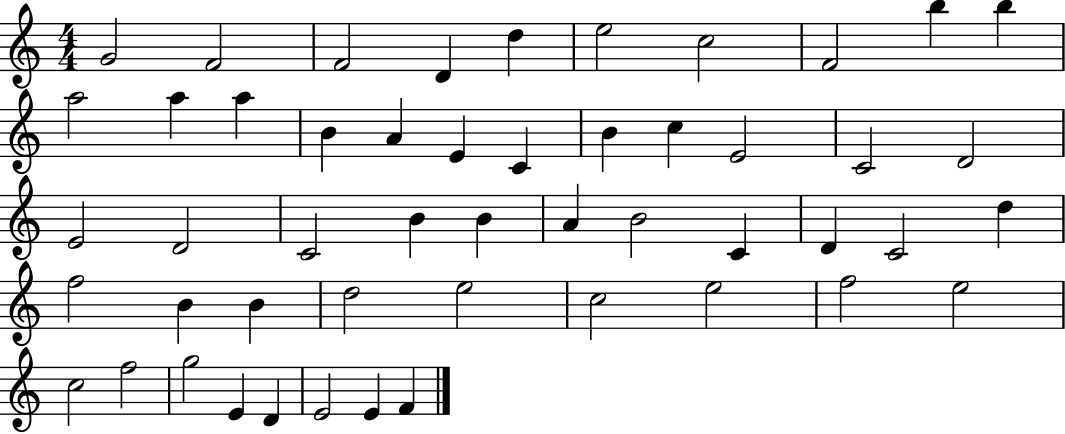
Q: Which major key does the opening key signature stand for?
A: C major